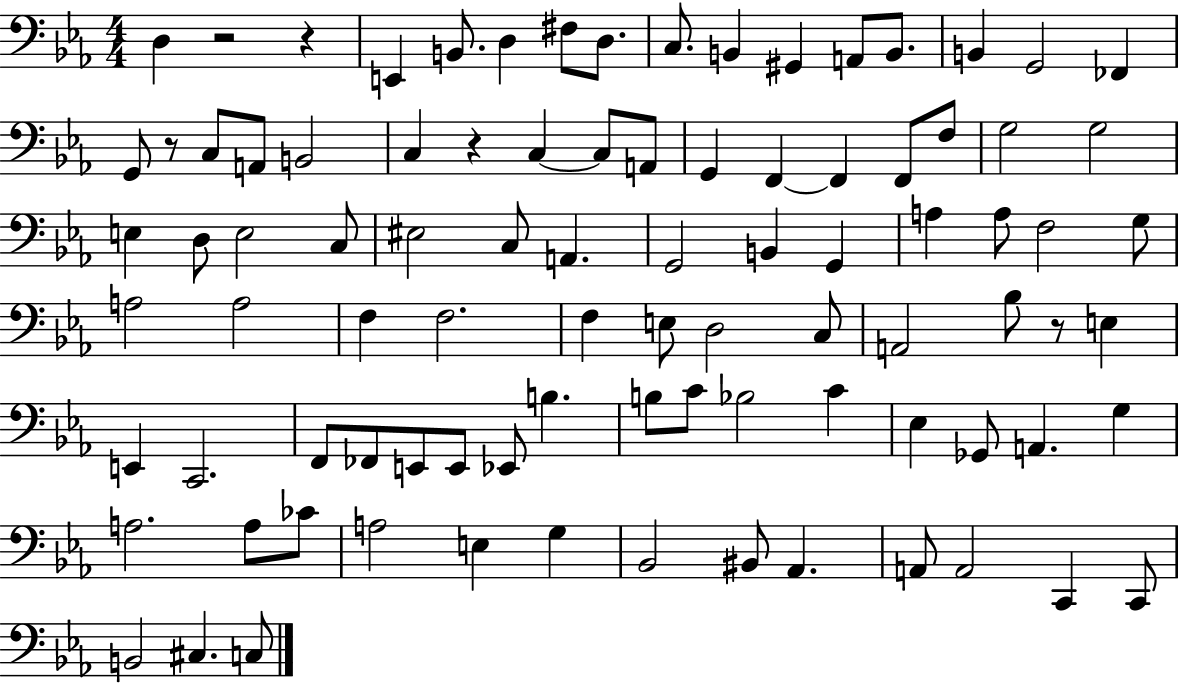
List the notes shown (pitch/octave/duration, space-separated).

D3/q R/h R/q E2/q B2/e. D3/q F#3/e D3/e. C3/e. B2/q G#2/q A2/e B2/e. B2/q G2/h Fb2/q G2/e R/e C3/e A2/e B2/h C3/q R/q C3/q C3/e A2/e G2/q F2/q F2/q F2/e F3/e G3/h G3/h E3/q D3/e E3/h C3/e E#3/h C3/e A2/q. G2/h B2/q G2/q A3/q A3/e F3/h G3/e A3/h A3/h F3/q F3/h. F3/q E3/e D3/h C3/e A2/h Bb3/e R/e E3/q E2/q C2/h. F2/e Fb2/e E2/e E2/e Eb2/e B3/q. B3/e C4/e Bb3/h C4/q Eb3/q Gb2/e A2/q. G3/q A3/h. A3/e Cb4/e A3/h E3/q G3/q Bb2/h B#2/e Ab2/q. A2/e A2/h C2/q C2/e B2/h C#3/q. C3/e